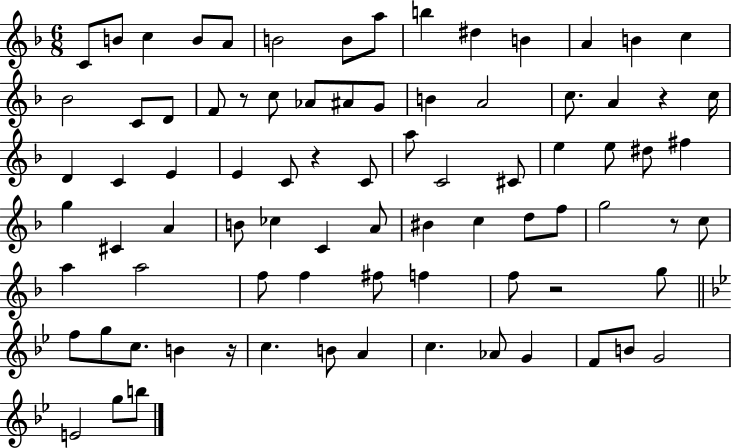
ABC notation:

X:1
T:
M:6/8
L:1/8
K:F
C =B c2 =B A | =B4 =B a | =b2 ^d2 =B2 | A2 =B2 c2 |
B4 C D | F z c _A ^A G | =B2 A4 | c3/2 A2 z2 c/2 |
D2 C2 E2 | E2 C z2 C | a C4 ^C | e2 e ^d ^f2 |
g2 ^C2 A2 | =B _c2 =C2 A | ^B2 c2 d f | g4 z c |
a2 a4 | f f2 ^f =f2 | f z4 g ||
K:Bb
f g c3/2 =B2 z/2 | c3 =B A2 | c3 _A G2 | F =B G4 |
=E4 g =b |]